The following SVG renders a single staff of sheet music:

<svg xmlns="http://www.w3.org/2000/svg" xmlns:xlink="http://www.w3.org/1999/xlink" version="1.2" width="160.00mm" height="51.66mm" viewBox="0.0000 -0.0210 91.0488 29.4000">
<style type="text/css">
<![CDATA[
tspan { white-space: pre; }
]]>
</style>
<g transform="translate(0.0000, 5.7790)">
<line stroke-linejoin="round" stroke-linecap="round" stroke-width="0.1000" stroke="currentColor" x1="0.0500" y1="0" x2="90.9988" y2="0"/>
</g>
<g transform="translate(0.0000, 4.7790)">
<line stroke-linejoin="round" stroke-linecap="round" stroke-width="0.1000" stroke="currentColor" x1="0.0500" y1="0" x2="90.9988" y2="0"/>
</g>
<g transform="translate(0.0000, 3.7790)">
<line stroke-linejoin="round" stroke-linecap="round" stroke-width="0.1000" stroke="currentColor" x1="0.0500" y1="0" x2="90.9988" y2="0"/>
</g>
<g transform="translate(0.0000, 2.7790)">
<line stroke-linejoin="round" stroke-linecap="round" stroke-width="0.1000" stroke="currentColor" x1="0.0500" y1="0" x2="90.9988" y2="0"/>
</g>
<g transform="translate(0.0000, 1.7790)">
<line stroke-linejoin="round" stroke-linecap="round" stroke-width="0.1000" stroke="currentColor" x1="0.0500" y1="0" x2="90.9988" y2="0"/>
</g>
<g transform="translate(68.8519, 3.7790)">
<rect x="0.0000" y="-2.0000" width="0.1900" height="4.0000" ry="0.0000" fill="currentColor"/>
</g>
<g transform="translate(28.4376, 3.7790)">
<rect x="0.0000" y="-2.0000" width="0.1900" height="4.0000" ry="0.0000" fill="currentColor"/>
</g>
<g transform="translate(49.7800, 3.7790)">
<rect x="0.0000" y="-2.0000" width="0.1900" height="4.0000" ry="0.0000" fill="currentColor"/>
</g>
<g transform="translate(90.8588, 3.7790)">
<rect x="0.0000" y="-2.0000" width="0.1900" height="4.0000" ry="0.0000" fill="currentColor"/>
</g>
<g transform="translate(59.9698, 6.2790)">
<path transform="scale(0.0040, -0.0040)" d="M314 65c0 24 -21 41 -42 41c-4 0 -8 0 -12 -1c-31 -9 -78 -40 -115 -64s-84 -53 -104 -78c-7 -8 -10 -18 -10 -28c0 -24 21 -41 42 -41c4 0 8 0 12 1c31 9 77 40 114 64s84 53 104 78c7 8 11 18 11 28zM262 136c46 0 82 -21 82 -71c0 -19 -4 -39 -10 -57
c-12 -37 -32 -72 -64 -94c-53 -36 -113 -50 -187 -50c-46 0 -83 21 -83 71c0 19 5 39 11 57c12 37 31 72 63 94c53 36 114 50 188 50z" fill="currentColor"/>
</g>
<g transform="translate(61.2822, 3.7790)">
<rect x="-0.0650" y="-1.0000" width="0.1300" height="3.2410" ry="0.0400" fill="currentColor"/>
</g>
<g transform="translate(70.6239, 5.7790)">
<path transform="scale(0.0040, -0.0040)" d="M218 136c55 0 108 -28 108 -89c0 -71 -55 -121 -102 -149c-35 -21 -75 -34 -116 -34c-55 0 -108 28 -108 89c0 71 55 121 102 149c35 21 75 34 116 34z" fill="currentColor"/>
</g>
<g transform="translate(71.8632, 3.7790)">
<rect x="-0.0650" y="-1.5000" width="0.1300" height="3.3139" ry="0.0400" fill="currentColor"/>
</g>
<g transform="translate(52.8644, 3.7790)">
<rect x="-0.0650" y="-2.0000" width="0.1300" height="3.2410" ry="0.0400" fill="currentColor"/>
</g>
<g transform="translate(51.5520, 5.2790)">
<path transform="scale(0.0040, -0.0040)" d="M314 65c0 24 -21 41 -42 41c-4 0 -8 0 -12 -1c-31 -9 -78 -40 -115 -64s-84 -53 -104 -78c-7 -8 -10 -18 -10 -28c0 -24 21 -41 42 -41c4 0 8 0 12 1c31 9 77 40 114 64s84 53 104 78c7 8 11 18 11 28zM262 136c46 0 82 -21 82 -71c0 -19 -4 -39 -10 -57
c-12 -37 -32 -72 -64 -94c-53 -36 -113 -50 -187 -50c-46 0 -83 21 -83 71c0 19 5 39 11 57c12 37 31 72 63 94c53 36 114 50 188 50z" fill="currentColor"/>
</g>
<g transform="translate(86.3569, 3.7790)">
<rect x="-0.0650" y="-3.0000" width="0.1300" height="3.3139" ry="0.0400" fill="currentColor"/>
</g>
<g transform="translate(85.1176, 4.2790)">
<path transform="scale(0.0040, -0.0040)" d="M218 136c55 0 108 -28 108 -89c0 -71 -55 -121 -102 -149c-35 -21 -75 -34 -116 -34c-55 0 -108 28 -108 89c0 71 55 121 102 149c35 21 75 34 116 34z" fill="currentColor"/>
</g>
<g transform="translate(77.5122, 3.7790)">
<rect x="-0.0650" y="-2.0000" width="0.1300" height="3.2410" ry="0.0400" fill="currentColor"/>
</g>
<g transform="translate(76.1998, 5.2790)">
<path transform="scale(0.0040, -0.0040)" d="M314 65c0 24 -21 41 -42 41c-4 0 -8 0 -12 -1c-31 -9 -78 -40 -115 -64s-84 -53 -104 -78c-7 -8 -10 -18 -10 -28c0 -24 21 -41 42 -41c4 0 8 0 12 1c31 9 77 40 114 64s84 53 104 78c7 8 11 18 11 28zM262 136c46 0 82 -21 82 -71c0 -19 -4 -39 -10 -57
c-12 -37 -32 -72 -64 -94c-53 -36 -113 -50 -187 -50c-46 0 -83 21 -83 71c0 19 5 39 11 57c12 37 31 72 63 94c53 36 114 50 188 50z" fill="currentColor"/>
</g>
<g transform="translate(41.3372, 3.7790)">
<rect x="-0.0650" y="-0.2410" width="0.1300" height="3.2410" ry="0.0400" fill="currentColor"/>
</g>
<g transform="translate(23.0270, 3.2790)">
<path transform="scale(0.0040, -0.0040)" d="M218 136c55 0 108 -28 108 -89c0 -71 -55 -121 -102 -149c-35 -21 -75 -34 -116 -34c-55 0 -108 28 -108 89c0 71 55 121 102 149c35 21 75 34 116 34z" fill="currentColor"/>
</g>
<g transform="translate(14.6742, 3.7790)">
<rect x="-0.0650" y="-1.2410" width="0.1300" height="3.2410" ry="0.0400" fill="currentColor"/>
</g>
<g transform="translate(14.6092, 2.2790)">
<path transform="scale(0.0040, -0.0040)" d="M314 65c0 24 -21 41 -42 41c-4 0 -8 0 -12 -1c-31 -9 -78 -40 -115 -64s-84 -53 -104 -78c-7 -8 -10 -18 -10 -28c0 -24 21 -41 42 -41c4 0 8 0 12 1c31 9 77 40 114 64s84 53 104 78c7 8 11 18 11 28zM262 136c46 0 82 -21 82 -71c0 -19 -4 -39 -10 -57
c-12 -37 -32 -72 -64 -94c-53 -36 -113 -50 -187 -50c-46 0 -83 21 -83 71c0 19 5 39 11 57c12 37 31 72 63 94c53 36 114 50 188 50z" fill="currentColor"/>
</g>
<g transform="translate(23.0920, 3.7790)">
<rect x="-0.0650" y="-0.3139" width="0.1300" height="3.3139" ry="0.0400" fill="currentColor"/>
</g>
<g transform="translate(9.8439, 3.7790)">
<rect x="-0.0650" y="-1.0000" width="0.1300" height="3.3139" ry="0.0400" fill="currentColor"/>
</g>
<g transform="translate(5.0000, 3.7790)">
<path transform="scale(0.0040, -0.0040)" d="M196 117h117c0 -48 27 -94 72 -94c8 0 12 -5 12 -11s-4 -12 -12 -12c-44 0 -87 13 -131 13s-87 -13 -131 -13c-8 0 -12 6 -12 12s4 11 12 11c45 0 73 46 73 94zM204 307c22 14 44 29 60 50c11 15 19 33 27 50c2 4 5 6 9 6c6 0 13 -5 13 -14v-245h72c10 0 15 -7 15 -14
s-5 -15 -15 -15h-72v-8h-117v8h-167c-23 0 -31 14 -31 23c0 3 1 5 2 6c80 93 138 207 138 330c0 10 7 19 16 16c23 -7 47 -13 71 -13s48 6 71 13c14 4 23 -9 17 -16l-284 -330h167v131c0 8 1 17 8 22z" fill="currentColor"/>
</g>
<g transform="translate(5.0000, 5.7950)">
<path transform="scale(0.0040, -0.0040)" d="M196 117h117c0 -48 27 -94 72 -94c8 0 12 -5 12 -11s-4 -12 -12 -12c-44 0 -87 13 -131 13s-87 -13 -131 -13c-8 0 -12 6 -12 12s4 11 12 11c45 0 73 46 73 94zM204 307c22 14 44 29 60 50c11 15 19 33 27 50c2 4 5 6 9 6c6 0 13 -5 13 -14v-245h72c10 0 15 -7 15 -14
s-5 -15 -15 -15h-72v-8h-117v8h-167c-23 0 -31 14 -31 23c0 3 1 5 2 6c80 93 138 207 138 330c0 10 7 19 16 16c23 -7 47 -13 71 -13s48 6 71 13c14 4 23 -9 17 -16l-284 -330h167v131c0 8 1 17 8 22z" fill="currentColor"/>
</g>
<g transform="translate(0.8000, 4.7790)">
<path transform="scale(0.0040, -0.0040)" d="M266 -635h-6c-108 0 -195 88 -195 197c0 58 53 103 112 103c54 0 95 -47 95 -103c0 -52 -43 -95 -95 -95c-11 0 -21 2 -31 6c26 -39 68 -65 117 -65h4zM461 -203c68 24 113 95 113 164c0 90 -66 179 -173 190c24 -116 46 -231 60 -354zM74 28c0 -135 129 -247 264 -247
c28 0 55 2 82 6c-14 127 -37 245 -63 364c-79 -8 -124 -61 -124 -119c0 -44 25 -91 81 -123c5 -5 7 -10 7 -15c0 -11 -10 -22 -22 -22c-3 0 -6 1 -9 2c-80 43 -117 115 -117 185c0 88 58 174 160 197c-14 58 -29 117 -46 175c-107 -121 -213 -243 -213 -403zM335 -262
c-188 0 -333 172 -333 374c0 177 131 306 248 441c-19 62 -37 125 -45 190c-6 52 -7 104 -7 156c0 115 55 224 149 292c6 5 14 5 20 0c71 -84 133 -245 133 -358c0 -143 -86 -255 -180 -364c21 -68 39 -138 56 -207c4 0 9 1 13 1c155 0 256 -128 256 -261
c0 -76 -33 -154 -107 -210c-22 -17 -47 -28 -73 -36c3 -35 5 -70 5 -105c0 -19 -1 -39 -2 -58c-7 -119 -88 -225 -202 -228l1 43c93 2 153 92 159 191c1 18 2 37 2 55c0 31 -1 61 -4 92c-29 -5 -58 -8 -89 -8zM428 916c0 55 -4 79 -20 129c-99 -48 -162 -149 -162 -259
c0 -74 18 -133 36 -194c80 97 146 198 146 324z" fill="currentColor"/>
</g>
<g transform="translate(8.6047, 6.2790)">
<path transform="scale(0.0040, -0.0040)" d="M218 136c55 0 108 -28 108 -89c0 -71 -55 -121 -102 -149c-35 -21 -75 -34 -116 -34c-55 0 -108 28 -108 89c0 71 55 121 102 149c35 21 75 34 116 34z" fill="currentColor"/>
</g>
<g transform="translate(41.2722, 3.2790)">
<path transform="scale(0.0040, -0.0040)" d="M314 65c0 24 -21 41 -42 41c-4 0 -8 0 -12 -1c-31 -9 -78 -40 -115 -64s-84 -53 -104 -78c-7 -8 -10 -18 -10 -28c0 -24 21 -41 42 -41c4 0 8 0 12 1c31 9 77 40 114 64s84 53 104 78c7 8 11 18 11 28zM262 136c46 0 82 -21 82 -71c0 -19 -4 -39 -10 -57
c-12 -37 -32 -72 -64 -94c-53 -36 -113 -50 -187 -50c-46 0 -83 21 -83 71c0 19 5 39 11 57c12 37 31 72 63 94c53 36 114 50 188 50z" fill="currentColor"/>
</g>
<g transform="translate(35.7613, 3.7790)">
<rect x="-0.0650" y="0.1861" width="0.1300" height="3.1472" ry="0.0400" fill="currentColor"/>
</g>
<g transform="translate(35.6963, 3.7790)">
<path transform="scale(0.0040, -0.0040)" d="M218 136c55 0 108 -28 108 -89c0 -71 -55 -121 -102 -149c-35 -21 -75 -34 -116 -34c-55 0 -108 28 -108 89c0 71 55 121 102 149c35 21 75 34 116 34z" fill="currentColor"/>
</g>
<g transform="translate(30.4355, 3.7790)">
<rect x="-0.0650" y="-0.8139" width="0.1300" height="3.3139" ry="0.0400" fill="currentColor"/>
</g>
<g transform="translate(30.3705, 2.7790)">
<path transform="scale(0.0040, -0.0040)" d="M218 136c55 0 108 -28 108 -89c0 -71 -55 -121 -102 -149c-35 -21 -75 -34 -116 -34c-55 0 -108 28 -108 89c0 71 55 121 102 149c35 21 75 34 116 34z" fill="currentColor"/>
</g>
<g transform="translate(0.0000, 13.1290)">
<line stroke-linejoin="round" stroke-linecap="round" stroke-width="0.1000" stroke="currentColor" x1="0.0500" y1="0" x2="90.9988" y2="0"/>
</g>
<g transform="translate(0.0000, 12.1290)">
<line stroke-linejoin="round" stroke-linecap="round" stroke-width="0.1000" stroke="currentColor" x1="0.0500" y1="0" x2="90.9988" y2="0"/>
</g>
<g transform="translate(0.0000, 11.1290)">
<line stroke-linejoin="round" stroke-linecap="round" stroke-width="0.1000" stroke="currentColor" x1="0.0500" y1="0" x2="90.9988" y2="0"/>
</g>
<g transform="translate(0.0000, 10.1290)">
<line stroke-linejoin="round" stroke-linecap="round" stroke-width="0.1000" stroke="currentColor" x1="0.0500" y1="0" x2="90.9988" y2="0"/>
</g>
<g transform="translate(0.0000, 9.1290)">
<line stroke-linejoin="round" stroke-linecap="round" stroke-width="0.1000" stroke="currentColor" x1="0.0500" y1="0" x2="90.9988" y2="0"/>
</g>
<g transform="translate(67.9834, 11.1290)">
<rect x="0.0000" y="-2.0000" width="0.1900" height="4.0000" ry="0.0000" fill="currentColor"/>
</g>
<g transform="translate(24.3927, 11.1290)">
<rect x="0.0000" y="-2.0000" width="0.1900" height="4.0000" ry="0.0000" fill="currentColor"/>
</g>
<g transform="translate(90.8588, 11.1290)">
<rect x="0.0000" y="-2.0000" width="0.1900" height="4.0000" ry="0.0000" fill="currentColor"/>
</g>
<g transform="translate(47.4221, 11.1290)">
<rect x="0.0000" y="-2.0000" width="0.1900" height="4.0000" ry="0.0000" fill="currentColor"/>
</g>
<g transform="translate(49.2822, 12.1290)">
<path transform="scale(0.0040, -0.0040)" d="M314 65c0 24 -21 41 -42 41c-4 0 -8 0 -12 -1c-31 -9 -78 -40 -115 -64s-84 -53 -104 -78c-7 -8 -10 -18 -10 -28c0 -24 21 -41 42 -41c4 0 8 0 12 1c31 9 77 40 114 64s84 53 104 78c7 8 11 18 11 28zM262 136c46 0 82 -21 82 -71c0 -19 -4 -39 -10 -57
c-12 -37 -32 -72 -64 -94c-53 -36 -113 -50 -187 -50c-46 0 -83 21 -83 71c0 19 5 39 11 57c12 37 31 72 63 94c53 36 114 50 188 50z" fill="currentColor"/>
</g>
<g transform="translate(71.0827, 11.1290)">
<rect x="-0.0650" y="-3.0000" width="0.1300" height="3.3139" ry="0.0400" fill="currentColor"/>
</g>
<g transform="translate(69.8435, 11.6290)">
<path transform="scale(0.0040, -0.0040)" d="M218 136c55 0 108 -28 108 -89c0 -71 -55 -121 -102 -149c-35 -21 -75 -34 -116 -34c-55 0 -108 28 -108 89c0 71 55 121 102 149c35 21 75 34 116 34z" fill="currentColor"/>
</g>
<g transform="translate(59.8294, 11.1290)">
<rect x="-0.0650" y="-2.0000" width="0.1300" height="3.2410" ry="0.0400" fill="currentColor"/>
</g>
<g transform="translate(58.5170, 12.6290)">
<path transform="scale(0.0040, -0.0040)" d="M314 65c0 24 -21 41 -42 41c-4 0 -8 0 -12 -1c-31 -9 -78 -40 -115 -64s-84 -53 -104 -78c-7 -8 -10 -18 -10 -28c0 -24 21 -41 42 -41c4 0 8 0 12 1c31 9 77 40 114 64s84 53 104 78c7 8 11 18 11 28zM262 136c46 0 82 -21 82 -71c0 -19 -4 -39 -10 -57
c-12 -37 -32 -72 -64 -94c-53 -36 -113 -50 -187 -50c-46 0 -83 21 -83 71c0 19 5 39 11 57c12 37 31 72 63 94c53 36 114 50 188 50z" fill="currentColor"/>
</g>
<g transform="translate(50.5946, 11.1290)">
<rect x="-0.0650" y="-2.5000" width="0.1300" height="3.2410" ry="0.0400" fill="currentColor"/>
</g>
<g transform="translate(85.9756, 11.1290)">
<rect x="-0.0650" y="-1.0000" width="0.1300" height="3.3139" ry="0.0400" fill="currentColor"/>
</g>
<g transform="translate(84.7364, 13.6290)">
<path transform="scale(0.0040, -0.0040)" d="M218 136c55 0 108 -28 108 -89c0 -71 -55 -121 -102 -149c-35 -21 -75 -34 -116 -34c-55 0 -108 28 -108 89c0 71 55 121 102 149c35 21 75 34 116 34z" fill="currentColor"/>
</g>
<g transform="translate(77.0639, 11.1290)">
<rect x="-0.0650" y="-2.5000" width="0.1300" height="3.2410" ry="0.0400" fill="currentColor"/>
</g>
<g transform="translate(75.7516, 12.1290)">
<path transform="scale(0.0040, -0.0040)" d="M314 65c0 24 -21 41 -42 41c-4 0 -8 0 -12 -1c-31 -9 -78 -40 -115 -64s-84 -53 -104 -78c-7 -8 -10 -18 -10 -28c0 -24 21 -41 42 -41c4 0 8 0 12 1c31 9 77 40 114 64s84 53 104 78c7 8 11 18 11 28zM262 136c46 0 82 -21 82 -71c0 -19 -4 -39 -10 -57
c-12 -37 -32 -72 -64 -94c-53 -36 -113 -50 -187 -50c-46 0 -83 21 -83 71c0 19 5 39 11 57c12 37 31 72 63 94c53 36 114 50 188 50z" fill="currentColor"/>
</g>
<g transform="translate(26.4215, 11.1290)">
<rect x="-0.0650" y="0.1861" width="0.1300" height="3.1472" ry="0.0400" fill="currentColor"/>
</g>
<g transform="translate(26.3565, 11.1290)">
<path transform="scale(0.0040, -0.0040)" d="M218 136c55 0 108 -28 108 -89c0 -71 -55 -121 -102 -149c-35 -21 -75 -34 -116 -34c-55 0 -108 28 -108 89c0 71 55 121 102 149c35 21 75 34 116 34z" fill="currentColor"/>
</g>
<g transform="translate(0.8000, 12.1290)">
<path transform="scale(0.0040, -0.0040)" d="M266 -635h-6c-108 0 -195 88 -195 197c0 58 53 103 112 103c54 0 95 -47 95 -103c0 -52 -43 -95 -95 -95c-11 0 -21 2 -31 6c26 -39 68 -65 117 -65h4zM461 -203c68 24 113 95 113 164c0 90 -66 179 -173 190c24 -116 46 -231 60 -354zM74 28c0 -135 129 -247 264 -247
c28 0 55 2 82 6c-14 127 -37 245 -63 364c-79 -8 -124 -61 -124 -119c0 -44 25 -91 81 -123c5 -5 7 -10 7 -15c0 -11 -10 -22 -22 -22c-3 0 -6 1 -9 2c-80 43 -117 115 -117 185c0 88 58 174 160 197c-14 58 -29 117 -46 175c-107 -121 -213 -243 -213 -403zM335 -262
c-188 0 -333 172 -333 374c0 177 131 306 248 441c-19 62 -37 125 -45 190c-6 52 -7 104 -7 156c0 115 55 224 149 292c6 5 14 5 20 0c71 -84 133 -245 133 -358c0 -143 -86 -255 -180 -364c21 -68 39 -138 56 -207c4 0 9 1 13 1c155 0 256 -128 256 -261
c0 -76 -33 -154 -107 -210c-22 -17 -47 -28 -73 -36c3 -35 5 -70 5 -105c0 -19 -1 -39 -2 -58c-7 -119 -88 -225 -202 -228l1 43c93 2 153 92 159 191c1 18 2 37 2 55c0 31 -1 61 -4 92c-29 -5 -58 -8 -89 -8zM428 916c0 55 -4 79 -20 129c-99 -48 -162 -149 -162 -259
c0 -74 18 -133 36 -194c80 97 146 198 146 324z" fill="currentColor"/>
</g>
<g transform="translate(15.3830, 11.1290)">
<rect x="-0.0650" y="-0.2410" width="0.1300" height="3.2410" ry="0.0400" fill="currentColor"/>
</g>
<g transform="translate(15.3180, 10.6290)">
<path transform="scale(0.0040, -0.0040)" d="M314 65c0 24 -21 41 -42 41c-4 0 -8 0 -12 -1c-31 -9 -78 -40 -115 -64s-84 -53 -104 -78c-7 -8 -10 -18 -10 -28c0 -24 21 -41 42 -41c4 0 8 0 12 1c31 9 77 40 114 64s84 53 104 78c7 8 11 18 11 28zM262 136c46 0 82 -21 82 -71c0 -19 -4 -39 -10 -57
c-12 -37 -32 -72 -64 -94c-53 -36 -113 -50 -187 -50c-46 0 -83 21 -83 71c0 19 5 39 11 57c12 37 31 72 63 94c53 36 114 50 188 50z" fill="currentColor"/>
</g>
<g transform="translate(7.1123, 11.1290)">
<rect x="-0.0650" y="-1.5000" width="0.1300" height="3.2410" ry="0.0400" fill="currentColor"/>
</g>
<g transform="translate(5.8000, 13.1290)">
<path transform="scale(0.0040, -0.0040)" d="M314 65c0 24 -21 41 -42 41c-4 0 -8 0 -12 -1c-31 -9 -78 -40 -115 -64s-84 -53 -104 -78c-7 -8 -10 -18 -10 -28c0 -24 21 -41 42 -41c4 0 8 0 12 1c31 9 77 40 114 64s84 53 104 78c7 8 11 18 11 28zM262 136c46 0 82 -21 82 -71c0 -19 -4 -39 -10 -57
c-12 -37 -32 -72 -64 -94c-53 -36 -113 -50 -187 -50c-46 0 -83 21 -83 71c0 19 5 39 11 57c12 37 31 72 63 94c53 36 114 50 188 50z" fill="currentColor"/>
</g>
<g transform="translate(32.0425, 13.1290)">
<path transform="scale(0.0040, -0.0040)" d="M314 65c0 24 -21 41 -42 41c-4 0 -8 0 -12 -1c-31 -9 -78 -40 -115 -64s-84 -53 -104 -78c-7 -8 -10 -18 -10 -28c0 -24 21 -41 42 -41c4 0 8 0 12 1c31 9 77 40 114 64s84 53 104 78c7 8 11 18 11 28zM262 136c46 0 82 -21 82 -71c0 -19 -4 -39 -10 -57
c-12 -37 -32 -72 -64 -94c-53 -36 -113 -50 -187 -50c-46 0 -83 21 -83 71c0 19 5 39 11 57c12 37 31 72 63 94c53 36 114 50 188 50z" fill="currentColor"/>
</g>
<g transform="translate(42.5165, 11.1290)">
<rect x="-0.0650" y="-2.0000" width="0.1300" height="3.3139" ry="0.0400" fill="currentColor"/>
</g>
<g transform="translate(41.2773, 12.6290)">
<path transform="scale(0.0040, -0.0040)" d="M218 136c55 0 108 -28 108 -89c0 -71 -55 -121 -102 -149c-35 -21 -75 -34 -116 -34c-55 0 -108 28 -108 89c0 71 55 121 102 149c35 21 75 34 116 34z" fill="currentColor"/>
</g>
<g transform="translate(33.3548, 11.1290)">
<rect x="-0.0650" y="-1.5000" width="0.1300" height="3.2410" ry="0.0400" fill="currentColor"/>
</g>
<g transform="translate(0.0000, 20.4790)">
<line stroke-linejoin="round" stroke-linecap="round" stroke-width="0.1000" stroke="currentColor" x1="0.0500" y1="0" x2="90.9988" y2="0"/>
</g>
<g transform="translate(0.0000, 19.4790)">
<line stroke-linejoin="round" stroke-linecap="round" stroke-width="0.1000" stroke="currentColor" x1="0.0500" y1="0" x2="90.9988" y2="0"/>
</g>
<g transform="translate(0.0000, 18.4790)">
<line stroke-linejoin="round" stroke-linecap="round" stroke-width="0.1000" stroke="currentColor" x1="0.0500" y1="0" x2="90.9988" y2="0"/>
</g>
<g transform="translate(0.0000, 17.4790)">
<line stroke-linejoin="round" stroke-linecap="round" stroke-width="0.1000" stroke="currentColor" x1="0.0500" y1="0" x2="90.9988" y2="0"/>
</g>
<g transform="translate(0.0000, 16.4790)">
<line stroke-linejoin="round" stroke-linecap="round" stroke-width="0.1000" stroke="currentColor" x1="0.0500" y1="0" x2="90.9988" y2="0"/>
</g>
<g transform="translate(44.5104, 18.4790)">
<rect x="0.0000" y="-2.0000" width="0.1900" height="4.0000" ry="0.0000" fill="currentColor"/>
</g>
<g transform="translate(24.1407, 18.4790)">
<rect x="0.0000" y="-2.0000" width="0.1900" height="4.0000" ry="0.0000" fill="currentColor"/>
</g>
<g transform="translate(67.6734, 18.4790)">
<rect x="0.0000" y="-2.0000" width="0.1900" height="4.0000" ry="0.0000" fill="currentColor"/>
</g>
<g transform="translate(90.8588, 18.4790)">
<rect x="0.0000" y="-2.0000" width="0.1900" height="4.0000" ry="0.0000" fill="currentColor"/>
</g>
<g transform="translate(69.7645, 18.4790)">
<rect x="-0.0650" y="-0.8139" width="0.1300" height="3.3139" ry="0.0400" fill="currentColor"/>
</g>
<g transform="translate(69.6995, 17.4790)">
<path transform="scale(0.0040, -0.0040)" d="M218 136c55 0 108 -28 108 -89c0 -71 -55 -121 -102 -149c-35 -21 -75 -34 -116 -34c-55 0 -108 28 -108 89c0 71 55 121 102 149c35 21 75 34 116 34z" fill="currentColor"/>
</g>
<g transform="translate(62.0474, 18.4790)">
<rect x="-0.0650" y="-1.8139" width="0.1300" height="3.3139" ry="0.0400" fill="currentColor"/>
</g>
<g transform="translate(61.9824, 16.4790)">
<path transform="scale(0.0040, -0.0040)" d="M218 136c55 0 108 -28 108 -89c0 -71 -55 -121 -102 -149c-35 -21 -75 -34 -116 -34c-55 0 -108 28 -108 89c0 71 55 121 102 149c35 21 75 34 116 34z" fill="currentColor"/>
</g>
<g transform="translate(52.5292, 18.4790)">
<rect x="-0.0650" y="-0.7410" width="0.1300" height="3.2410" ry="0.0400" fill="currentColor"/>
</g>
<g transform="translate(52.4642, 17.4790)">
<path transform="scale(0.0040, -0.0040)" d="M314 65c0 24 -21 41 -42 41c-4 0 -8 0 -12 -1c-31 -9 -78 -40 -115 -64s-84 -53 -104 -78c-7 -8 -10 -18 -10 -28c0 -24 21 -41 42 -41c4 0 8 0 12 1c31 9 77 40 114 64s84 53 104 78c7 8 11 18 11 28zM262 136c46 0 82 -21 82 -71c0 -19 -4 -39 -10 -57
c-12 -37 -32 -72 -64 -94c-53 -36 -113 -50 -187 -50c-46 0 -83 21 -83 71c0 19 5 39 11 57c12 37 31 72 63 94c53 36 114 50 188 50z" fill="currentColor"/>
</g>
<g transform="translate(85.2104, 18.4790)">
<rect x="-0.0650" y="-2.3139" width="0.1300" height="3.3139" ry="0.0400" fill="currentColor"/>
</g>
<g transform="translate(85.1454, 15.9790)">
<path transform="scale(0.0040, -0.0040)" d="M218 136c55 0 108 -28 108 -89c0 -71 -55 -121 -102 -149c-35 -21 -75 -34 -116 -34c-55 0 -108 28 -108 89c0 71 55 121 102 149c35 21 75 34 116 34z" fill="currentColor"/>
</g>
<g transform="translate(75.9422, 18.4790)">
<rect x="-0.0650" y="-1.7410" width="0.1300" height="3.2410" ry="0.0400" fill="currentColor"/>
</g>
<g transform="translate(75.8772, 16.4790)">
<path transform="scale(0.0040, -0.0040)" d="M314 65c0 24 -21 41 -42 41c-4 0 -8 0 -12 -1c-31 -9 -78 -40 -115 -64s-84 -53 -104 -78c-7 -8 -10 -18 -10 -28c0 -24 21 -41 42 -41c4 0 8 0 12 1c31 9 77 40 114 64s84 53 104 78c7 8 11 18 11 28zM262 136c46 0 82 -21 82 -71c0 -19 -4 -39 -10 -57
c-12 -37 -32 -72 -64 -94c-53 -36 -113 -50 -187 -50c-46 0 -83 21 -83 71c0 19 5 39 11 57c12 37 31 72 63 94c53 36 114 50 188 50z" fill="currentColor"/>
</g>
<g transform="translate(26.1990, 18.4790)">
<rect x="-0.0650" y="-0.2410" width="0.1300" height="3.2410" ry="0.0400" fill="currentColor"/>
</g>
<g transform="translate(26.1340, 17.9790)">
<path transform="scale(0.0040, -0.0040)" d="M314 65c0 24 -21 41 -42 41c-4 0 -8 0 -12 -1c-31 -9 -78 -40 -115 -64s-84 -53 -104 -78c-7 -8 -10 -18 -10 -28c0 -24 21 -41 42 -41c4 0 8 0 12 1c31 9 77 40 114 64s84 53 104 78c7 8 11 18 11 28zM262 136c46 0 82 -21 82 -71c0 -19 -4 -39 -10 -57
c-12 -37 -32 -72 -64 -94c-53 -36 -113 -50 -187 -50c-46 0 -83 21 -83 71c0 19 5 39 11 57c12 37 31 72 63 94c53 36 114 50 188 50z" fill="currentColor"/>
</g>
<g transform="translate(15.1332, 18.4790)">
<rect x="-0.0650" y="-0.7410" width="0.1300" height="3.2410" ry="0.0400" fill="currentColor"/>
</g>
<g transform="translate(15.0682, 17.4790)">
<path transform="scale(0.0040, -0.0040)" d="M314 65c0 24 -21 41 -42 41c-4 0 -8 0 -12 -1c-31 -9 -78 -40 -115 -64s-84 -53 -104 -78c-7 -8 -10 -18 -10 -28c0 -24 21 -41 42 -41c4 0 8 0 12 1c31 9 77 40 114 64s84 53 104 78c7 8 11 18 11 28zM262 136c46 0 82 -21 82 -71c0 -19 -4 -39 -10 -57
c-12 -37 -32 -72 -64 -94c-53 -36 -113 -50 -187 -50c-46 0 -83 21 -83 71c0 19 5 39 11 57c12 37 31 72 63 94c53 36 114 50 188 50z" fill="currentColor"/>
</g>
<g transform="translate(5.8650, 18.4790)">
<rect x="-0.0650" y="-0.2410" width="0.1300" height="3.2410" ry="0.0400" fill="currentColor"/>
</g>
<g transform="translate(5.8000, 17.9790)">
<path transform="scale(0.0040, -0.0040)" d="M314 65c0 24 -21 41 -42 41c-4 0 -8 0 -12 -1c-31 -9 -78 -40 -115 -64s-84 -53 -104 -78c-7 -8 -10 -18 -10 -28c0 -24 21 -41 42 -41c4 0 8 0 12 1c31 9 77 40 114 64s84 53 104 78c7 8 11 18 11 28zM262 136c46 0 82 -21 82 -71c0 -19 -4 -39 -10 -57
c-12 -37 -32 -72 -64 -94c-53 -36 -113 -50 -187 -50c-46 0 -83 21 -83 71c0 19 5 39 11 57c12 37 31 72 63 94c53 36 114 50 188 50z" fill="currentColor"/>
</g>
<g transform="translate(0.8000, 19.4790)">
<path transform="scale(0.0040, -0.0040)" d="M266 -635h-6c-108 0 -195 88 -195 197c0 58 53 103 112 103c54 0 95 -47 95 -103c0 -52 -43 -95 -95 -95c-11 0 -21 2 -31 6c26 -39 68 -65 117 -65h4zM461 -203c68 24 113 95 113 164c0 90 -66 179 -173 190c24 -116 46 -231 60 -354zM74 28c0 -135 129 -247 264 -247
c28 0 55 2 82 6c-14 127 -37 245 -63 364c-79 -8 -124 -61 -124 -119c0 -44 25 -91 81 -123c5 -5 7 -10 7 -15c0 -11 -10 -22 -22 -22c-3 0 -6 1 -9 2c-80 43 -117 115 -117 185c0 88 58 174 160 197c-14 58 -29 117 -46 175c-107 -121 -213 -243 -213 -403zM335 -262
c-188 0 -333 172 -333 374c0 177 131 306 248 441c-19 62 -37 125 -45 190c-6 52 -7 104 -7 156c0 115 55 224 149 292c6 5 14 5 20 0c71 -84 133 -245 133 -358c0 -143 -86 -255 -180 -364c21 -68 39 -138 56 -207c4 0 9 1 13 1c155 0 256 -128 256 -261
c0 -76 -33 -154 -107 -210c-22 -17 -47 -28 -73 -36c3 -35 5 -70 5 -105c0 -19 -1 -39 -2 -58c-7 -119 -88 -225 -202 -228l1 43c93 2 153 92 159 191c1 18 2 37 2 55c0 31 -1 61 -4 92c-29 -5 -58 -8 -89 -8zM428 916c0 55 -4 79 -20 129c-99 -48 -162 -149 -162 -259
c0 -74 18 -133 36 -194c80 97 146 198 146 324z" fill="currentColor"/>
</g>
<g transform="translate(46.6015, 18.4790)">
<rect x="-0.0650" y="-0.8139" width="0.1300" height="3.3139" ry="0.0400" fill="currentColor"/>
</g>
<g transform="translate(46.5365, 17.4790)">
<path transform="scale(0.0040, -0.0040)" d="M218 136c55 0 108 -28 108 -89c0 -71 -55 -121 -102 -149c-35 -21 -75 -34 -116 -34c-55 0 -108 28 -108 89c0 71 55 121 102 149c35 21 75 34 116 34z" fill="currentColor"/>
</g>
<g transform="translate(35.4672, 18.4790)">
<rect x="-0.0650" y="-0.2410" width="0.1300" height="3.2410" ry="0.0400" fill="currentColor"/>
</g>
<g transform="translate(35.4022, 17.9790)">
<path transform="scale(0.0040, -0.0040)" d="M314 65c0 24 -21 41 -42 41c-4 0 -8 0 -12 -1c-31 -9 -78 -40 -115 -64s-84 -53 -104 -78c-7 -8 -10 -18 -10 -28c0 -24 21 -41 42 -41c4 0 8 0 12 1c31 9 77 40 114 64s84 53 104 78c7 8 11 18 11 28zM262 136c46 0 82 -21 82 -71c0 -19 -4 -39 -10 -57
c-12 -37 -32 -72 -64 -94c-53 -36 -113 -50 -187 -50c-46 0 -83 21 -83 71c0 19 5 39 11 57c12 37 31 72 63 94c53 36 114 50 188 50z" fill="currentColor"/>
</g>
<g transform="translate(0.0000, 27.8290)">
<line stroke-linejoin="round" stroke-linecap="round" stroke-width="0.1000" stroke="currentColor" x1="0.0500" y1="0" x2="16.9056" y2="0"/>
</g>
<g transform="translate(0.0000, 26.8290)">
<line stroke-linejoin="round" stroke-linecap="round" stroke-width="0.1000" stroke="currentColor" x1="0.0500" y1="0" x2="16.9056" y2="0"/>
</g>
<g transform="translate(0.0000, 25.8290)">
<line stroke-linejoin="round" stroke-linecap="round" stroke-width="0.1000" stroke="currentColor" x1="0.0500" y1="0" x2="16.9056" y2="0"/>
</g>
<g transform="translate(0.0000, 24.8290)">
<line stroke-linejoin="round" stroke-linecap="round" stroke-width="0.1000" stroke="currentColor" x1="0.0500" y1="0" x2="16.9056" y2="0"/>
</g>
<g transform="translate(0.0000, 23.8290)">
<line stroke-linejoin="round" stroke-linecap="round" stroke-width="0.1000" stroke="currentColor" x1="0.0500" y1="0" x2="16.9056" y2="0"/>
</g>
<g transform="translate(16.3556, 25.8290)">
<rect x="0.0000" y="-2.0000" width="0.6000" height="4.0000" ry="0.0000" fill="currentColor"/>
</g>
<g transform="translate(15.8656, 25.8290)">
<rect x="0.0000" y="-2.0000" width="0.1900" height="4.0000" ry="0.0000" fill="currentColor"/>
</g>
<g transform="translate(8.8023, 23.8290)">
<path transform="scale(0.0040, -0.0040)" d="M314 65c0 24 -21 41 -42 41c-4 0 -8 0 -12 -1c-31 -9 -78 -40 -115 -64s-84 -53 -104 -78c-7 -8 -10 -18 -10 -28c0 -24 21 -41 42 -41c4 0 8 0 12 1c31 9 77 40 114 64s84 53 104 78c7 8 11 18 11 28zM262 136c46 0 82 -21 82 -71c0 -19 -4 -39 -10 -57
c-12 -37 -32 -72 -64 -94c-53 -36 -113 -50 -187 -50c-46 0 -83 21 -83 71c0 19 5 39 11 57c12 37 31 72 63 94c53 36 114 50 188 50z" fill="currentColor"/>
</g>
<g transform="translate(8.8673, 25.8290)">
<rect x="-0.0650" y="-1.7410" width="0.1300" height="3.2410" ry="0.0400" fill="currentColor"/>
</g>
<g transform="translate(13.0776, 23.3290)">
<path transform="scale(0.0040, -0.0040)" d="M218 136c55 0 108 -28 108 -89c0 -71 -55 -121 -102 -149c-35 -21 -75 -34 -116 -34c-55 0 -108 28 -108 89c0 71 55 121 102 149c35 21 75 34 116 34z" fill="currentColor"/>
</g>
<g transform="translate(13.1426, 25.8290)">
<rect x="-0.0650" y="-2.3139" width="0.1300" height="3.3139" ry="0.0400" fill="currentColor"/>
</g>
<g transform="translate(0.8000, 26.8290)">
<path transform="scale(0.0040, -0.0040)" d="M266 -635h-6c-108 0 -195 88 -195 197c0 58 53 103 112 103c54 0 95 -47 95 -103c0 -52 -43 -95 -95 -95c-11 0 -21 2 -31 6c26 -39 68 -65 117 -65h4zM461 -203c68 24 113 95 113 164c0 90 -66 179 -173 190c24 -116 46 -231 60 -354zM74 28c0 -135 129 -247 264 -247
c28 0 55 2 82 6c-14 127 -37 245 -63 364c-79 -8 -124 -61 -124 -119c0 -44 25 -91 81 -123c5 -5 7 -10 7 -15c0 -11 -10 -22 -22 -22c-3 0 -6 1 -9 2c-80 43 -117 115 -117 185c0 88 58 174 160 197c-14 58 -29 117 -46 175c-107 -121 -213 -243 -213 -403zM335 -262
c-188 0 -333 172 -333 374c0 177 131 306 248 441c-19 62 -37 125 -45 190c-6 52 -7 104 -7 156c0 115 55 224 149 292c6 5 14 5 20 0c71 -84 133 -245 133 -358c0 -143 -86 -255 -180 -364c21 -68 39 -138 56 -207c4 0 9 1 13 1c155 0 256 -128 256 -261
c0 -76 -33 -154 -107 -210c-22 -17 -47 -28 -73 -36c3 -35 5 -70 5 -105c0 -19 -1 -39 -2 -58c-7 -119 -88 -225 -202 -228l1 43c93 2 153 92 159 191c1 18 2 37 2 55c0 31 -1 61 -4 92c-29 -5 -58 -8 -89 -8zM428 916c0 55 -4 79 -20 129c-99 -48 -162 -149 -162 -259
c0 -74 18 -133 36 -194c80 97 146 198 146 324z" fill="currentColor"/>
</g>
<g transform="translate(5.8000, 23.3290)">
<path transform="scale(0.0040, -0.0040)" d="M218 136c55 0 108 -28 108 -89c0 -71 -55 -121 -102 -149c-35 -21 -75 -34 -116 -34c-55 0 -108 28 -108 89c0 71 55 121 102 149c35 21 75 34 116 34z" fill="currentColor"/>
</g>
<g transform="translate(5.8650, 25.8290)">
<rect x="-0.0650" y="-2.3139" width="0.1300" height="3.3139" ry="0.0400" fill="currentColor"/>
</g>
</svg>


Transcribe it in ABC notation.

X:1
T:
M:4/4
L:1/8
K:C
D2 e4 c2 | d2 B2 c4 | F4 D4 | E2 F4 A2 |
E4 c4 | B2 E4 F2 | G4 F4 | A2 G4 D2 |
c4 d4 | c4 c4 | d2 d4 f2 | d2 f4 g2 |
g2 f4 g2 |]